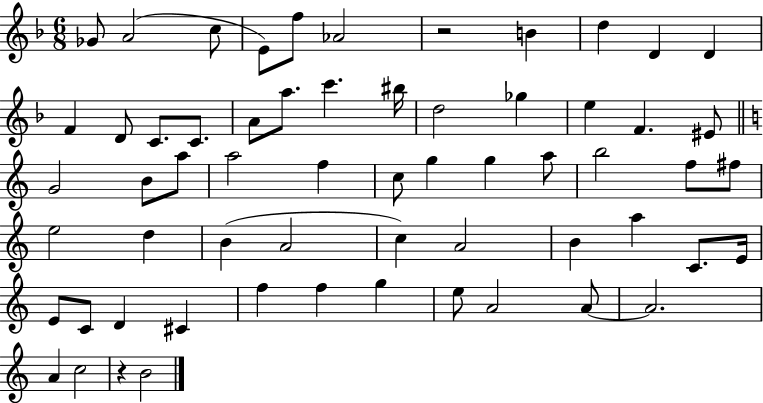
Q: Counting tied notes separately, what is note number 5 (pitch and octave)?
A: F5